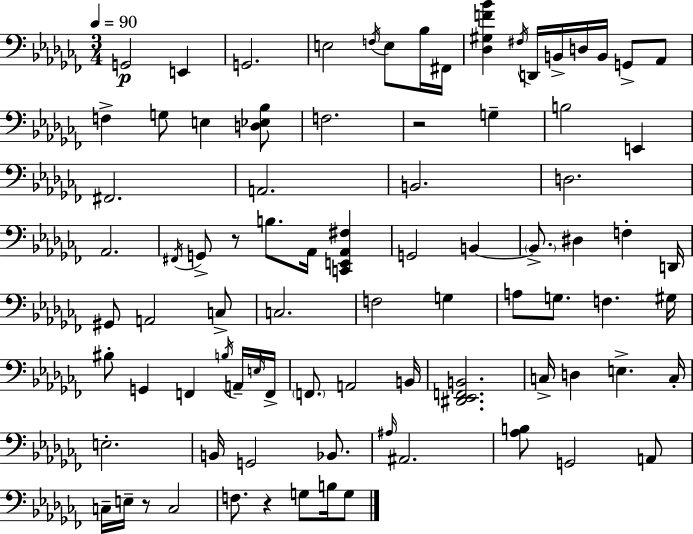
G2/h E2/q G2/h. E3/h {F3/s} E3/e Bb3/s F#2/s [Db3,G#3,F4,Bb4]/q {F#3/s} D2/s B2/s D3/s B2/s G2/e Ab2/e F3/q G3/e E3/q [D3,Eb3,Bb3]/e F3/h. R/h G3/q B3/h E2/q F#2/h. A2/h. B2/h. D3/h. Ab2/h. {F#2/s} G2/e R/e B3/e. Ab2/s [C2,E2,Ab2,F#3]/q G2/h B2/q B2/e. D#3/q F3/q D2/s G#2/e A2/h C3/e C3/h. F3/h G3/q A3/e G3/e. F3/q. G#3/s B#3/e G2/q F2/q {B3/s} A2/s {E3/s} F2/s F2/e. A2/h B2/s [D#2,Eb2,F2,B2]/h. C3/s D3/q E3/q. C3/s E3/h. B2/s G2/h Bb2/e. {A#3/s} A#2/h. [Ab3,B3]/e G2/h A2/e C3/s E3/s R/e C3/h F3/e. R/q G3/e B3/s G3/e